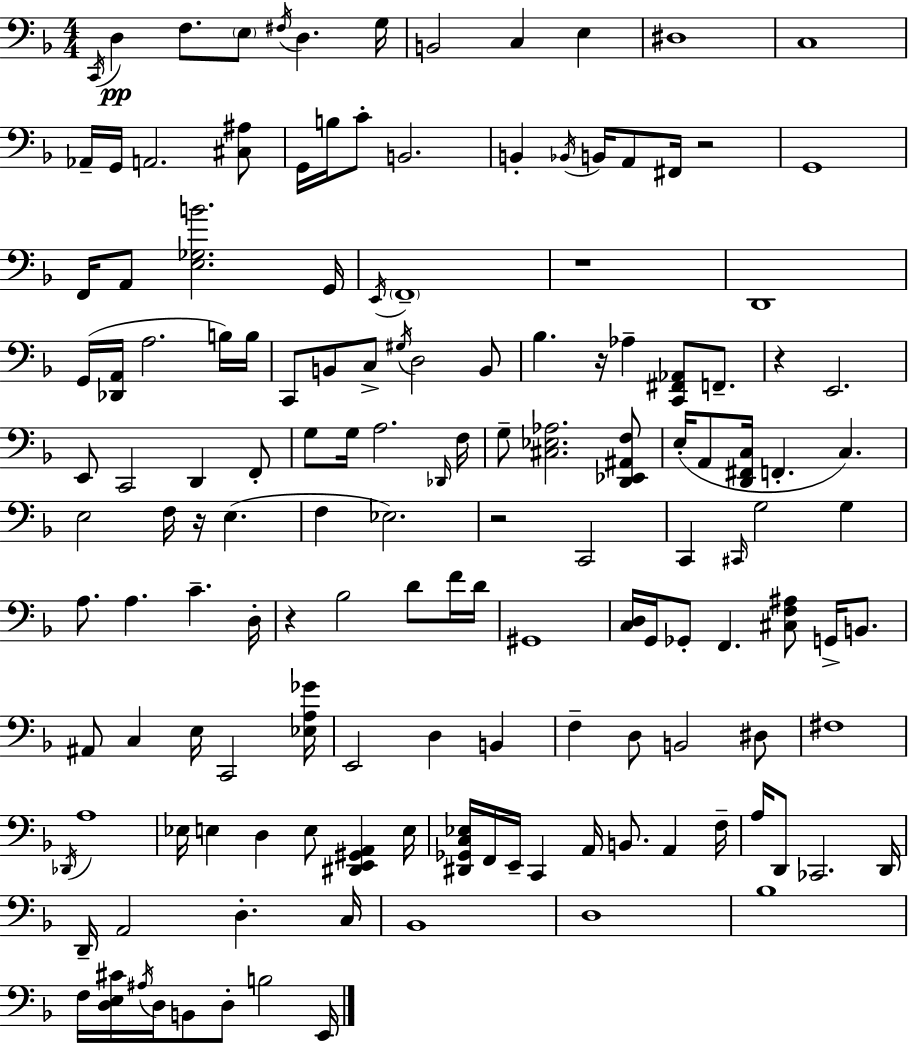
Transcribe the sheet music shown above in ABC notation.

X:1
T:
M:4/4
L:1/8
K:F clef=bass
{/C,,/2} !pp!D,2 F,3/2 E, {/^F,/2} D,3 G,/2 | =B,,4 C,2 E,2 | ^D,8 | C,8 |
!tenuto!_A,,/2 G,,/2 =A,,6 [^C,^A,] | G,,/2 =B,/2 .C =B,,6 | .=B,,2 {/_B,,/2} =B,,/2 A,, ^F,,/2 z4 | G,,8 |
F,,/2 A,, [E,_G,=B]6 =G,,/2 | {/E,,/2} !tenuto!F,,8 | z8 | D,,8 |
(G,,/2 [_D,,A,,]/2 A,6 =B,/2) =B,/2 | C,, =B,, !accent!C, {/^G,/2} D,4 =B,, | B,3 z/2 !tenuto!_A,2 [C,,^F,,_A,,] !tenuto!=F,,3/2 | z2 E,,6 |
E,, C,,4 D,,2 .F,, | G, G,/2 A,6 {_D,,/2} F,/2 | !tenuto!G, [^C,_E,_A,]6 [D,,_E,,^A,,F,] | (.E,/2 A,, [D,,^F,,C,]/2 .=F,,3 C,3) |
E,4 F,/2 z/2 (E,3 | F,2 _E,6) | z4 C,,4 | C,,2 {^C,,/2} G,4 G,2 |
A,3/2 A,3 !tenuto!C3 .D,/2 | z2 B,4 D F/2 D/2 | ^G,,8 | [C,D,]/2 G,,/2 ._G,, F,,3 [^C,F,^A,] !accent!=G,,/2 =B,,3/2 |
^A,, C,2 E,/2 C,,4 [_E,=A,_G]/2 | E,,4 D,2 =B,,2 | !tenuto!F,2 D, =B,,4 ^D, | ^F,8 |
{/_D,,/2} A,8 | _E,/2 =E,2 D,2 =E, [^D,,=E,,^G,,A,,]2 =E,/2 | [^D,,_G,,C,_E,]/2 F,,/2 !tenuto!=E,,/2 C,,2 A,,/2 =B,,3/2 A,,2 !tenuto!F,/2 | A,/2 D,, _C,,6 D,,/2 |
!tenuto!D,,/2 A,,4 .D,3 C,/2 | B,,8 | D,8 | B,8 |
F,/2 [D,E,^C]/2 {/^A,/2} D,/2 =B,, .D, =B,4 E,,/2 |]